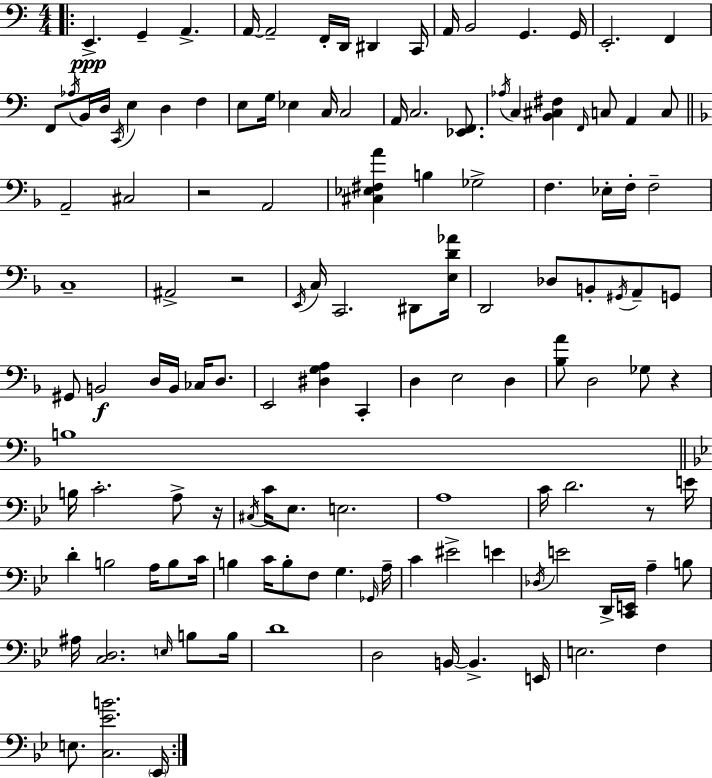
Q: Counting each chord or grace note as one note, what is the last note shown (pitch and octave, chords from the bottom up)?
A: Eb2